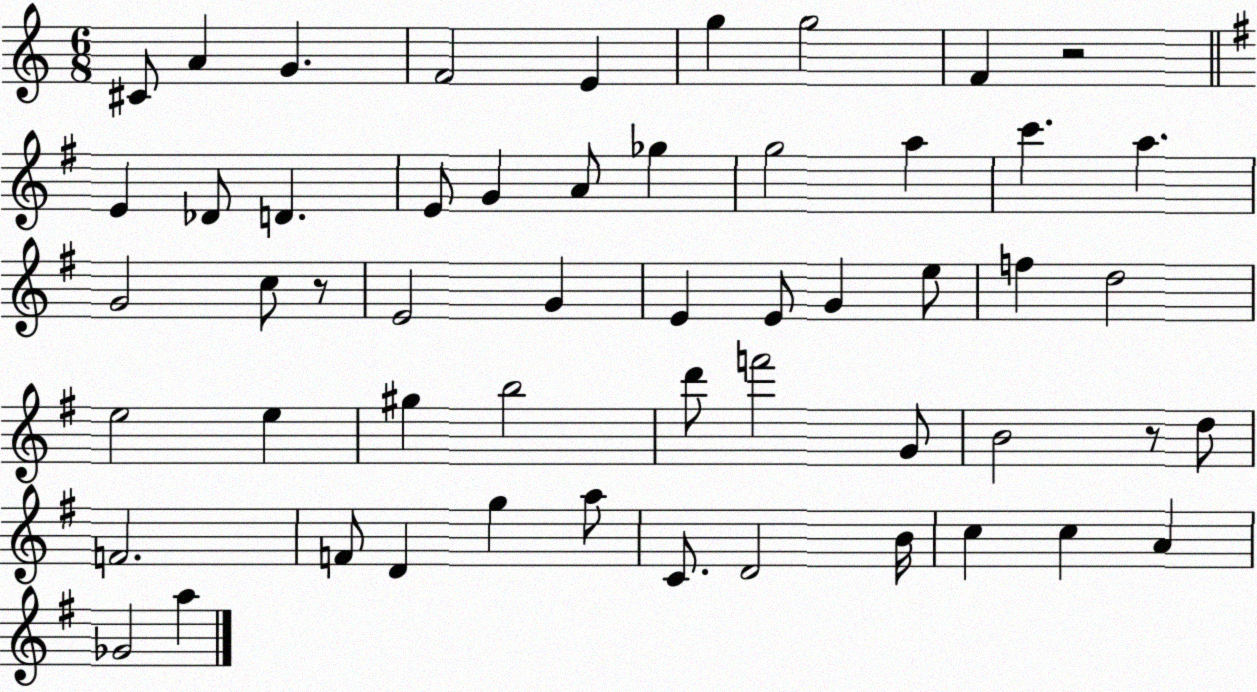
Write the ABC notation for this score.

X:1
T:
M:6/8
L:1/8
K:C
^C A2 G3 | F4 E2 | g2 g4 | F2 z4 ||
K:G
E2 _D =D3 | E G2 A _g2 | g4 a2 | c'3 a3 |
G4 c z | E4 G2 | E2 E G2 e | =f2 d4 |
e4 e2 | ^g2 b4 | d' =f'4 G | B4 z d |
=F6 | =F D2 g2 a | C3/2 D4 B/2 | c2 c2 A2 |
_G4 a2 |]